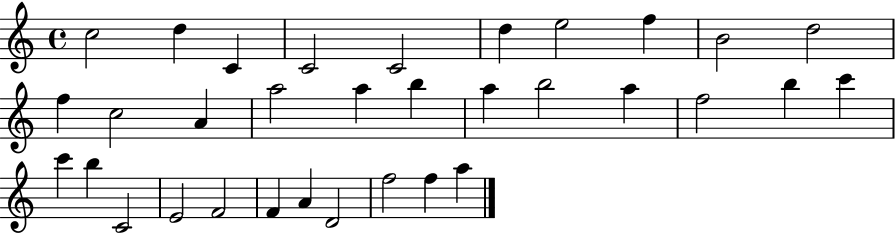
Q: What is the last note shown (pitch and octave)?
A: A5